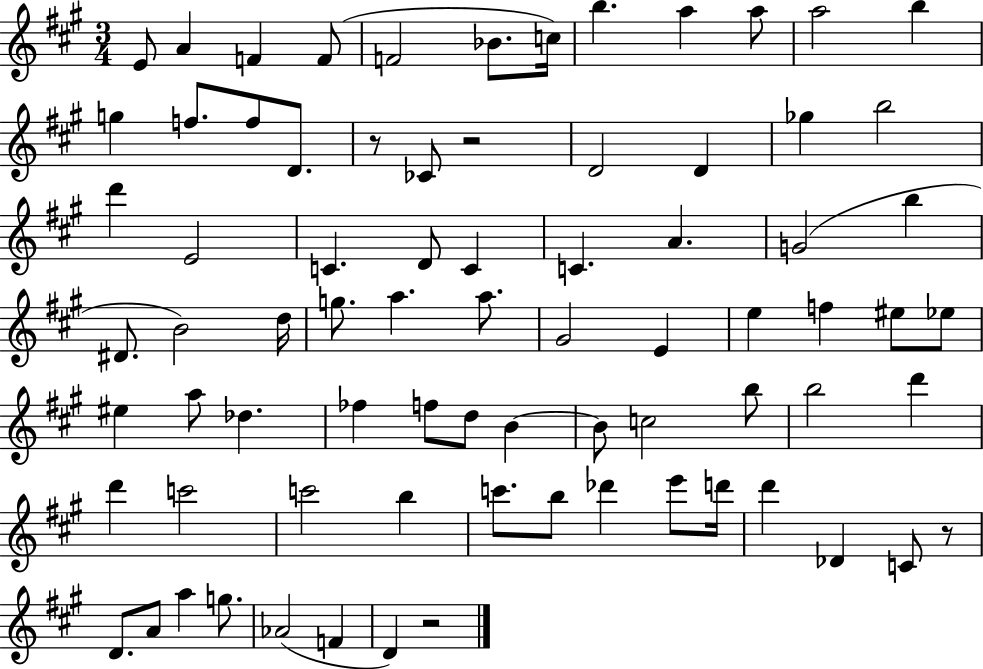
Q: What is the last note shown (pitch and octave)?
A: D4